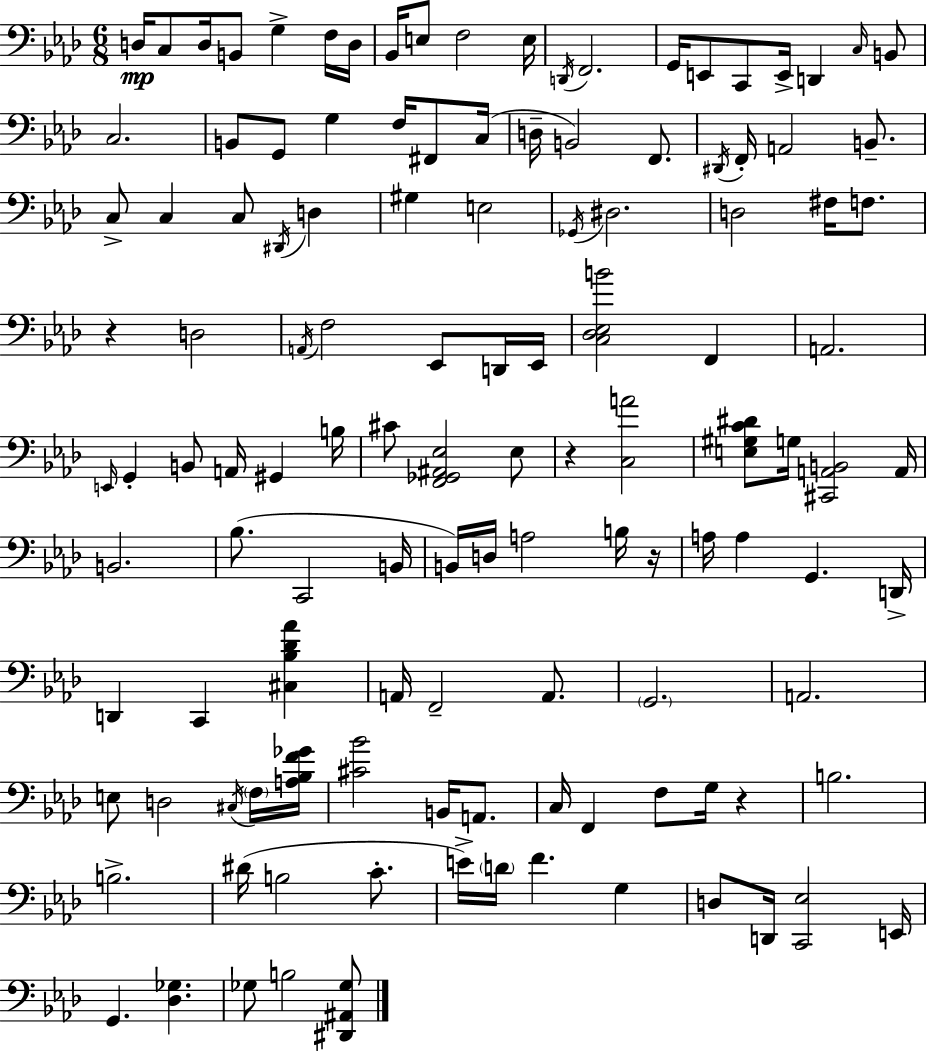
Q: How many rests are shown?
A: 4